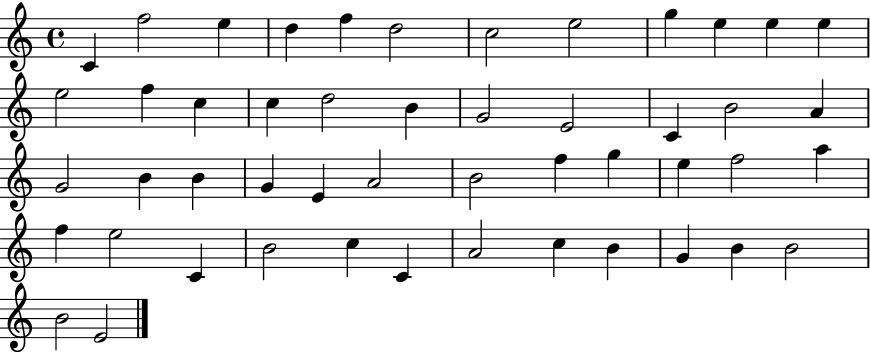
C4/q F5/h E5/q D5/q F5/q D5/h C5/h E5/h G5/q E5/q E5/q E5/q E5/h F5/q C5/q C5/q D5/h B4/q G4/h E4/h C4/q B4/h A4/q G4/h B4/q B4/q G4/q E4/q A4/h B4/h F5/q G5/q E5/q F5/h A5/q F5/q E5/h C4/q B4/h C5/q C4/q A4/h C5/q B4/q G4/q B4/q B4/h B4/h E4/h